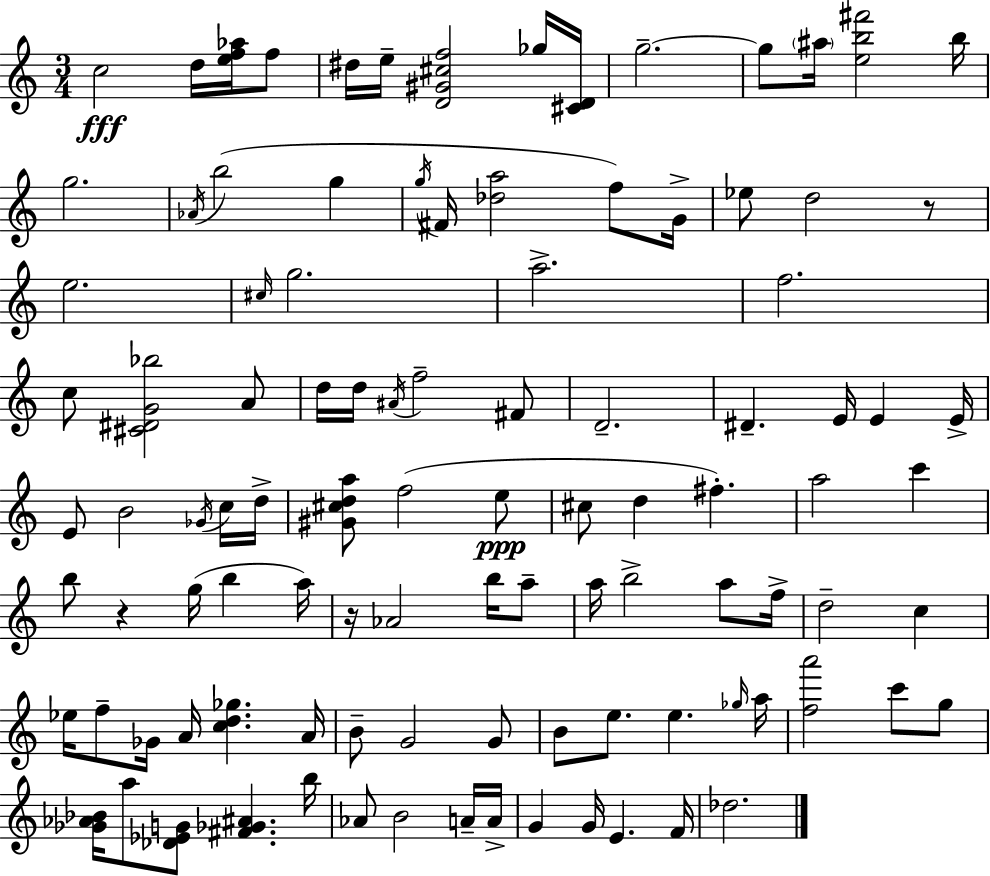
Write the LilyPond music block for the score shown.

{
  \clef treble
  \numericTimeSignature
  \time 3/4
  \key a \minor
  c''2\fff d''16 <e'' f'' aes''>16 f''8 | dis''16 e''16-- <d' gis' cis'' f''>2 ges''16 <cis' d'>16 | g''2.--~ | g''8 \parenthesize ais''16 <e'' b'' fis'''>2 b''16 | \break g''2. | \acciaccatura { aes'16 } b''2( g''4 | \acciaccatura { g''16 } fis'16 <des'' a''>2 f''8) g'16-> | ees''8 d''2 r8 | \break e''2. | \grace { cis''16 } g''2. | a''2.-> | f''2. | \break c''8 <cis' dis' g' bes''>2 a'8 | d''16 d''16 \acciaccatura { ais'16 } f''2-- fis'8 | d'2.-- | dis'4.-- e'16 e'4 e'16-> | \break e'8 b'2 \acciaccatura { ges'16 } c''16 d''16-> | <gis' cis'' d'' a''>8 f''2( e''8\ppp | cis''8 d''4 fis''4.-.) | a''2 c'''4 | \break b''8 r4 g''16( b''4 a''16) | r16 aes'2 b''16 a''8-- | a''16 b''2-> a''8 f''16-> | d''2-- c''4 | \break ees''16 f''8-- ges'16 a'16 <c'' d'' ges''>4. a'16 | b'8-- g'2 g'8 | b'8 e''8. e''4. \grace { ges''16 } a''16 | <f'' a'''>2 c'''8 g''8 | \break <ges' aes' bes'>16 a''8 <des' ees' g'>8 <fis' ges' ais'>4. b''16 | aes'8 b'2 a'16-- a'16-> | g'4 g'16 e'4. f'16 | des''2. | \break \bar "|."
}